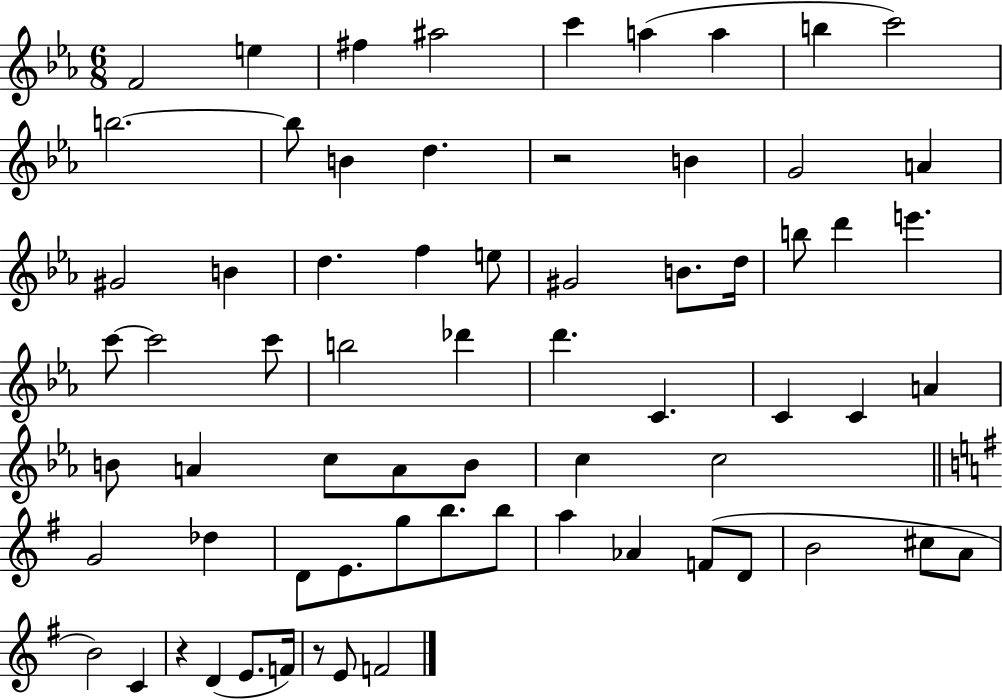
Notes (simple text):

F4/h E5/q F#5/q A#5/h C6/q A5/q A5/q B5/q C6/h B5/h. B5/e B4/q D5/q. R/h B4/q G4/h A4/q G#4/h B4/q D5/q. F5/q E5/e G#4/h B4/e. D5/s B5/e D6/q E6/q. C6/e C6/h C6/e B5/h Db6/q D6/q. C4/q. C4/q C4/q A4/q B4/e A4/q C5/e A4/e B4/e C5/q C5/h G4/h Db5/q D4/e E4/e. G5/e B5/e. B5/e A5/q Ab4/q F4/e D4/e B4/h C#5/e A4/e B4/h C4/q R/q D4/q E4/e. F4/s R/e E4/e F4/h